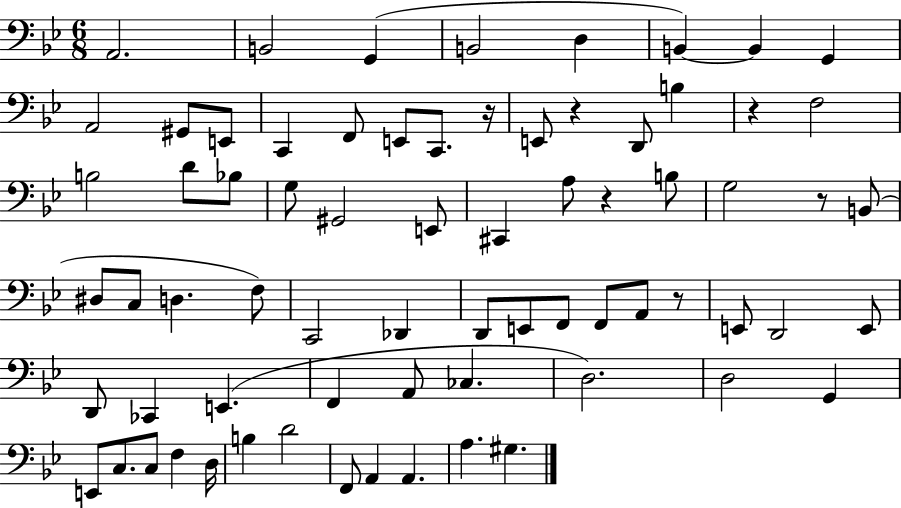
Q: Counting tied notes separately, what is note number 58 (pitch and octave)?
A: D3